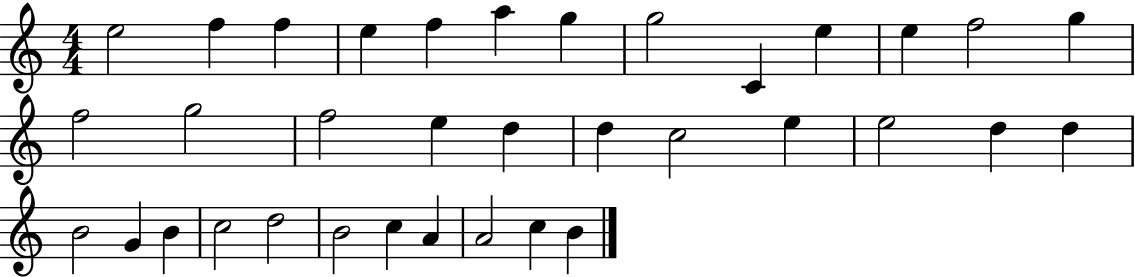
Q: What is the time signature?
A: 4/4